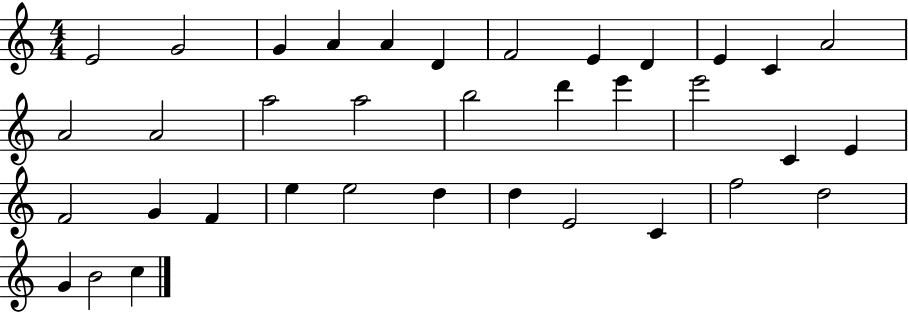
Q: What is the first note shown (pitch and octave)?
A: E4